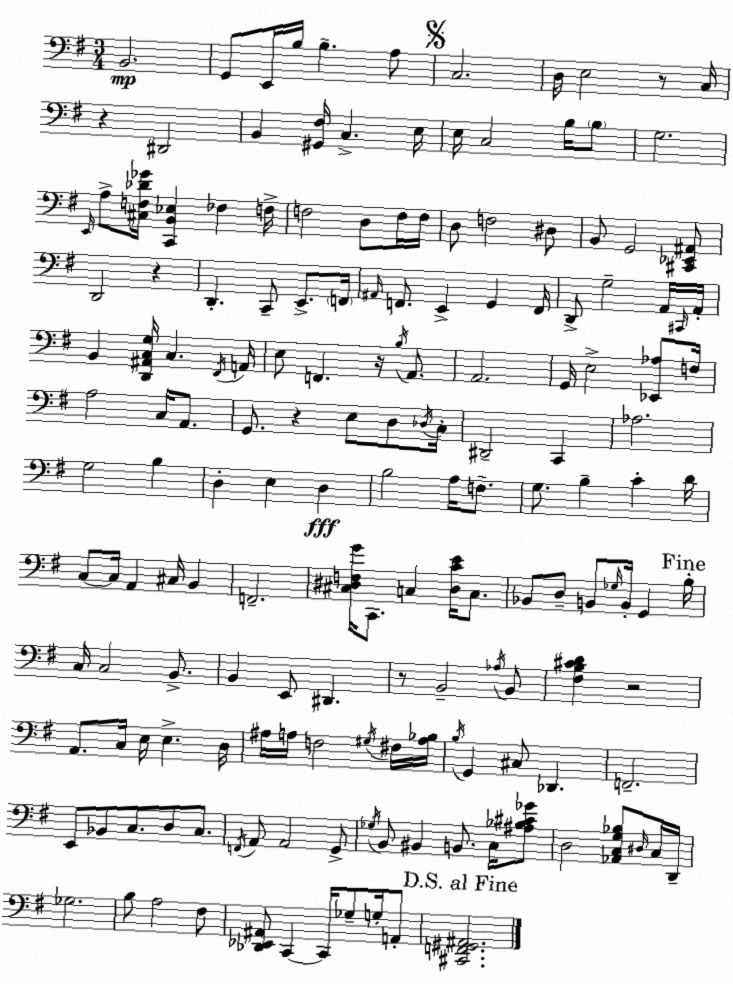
X:1
T:
M:3/4
L:1/8
K:G clef=bass
!mp!B,,6 | G,, E,,/2 B,/2 !tenuto!B,3 A, !segno!| C,6 | D,/2 E,4 z C,/2 |
z2 ^D,,4 | B,,2 [^G,,F,]/2 !accent!C,3 E,/2 | E,/2 C,4 B,/2 B, | G,6 |
{E,,/2} !accent!A, [^C,=F,_D_G]/2 [=C,,B,,_E,]2 _F,2 !accent!=F,/2 | =F,4 D, =F,/2 =F,/2 | D, =F,4 ^D, | B,, G,,4 [^C,,_E,,^A,,] |
D,,4 z2 | .D,,3 !tenuto!C,, !accent!E,,3/2 =F,,/2 | {^A,,/2} =F,,3/2 !accent!E,,2 G,,2 =F,,/2 | !accent!D,, !tenuto!G,4 A,,/2 {^C,,/2} .A,,/2 |
B,,2 [D,,^A,,C,G,]/2 C,3 {/F,,/2} =A,,/2 | E, =F,,3 z/2 {/B,/2} A,,3/2 | A,,6 | G,,/2 !accent!E,4 [_E,,_A,] =F,/2 |
A,4 C,/2 A,,3/2 | G,,3/2 z2 E, D, {/_D,/2} .C,/2 | !tenuto!^D,,4 C,,2 | _A,6 |
G,4 B,2 | .D,2 E,2 !fff!D,2 | B,4 A,/2 !tenuto!=F,3/2 | G,3/2 !tenuto!B,2 .C2 D/2 |
C,- C,/2 A,,2 ^C,/2 B,,2 | !tenuto!=F,,6 | [^C,^D,=F,G]/2 =C,,3/2 =C,2 [^D,=CE]/2 =C,3/2 | _B,, !tenuto!D, =B,, {_G,/2} .=B,,/2 =G,,2 .=B,/2 "^Fine"|
C,/2 C,4 !accent!B,,3/2 | B,,2 E,, ^D,,3 | z !tenuto!B,,4 {/_A,/2} B,, | [F,B,^CD]2 z4 |
A,,3/2 C,/2 E,/2 !accent!E,3 D,/2 | ^A,/2 =A,/2 =F,4 {/^G,/2} ^F,/2 [=A,_B,]/2 | {/B,/2} G,,2 ^C, _D,,3 | !tenuto!=F,,6 |
E,, _B,, C,3/2 D, C,3/2 | {/=F,,/2} A,, A,,4 !accent!G,, | {/_G,/2} B,, ^B,,2 =B,,3/2 C,/2 [^A,_B,^C_G] | D,4 [_A,,C,G,_B,] {^D,/2} C,/2 !tenuto!=D,,/2 |
_G,6 | B, A,4 F, | [_D,,_E,,^A,,] C,,2- C,,/2 !tenuto!_G, .=G,/2 .=A,, | [^C,,=F,,^G,,^A,,]6 "^D.S. al Fine"|]